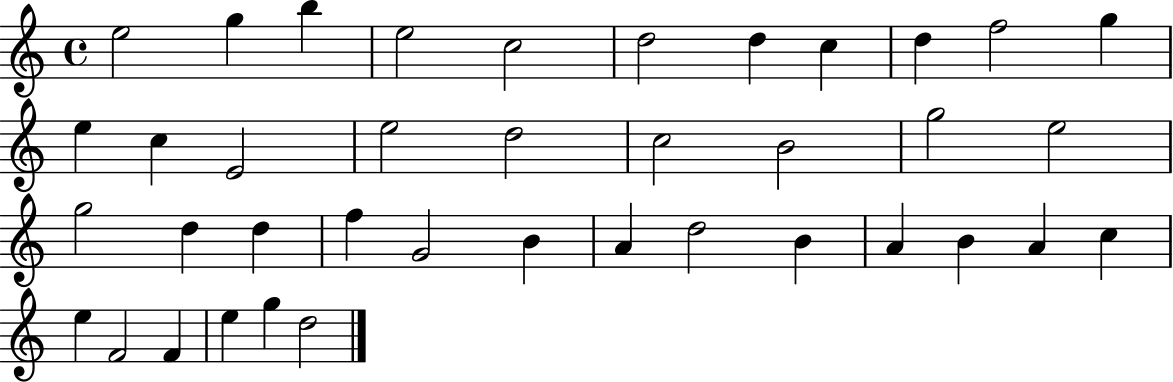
E5/h G5/q B5/q E5/h C5/h D5/h D5/q C5/q D5/q F5/h G5/q E5/q C5/q E4/h E5/h D5/h C5/h B4/h G5/h E5/h G5/h D5/q D5/q F5/q G4/h B4/q A4/q D5/h B4/q A4/q B4/q A4/q C5/q E5/q F4/h F4/q E5/q G5/q D5/h